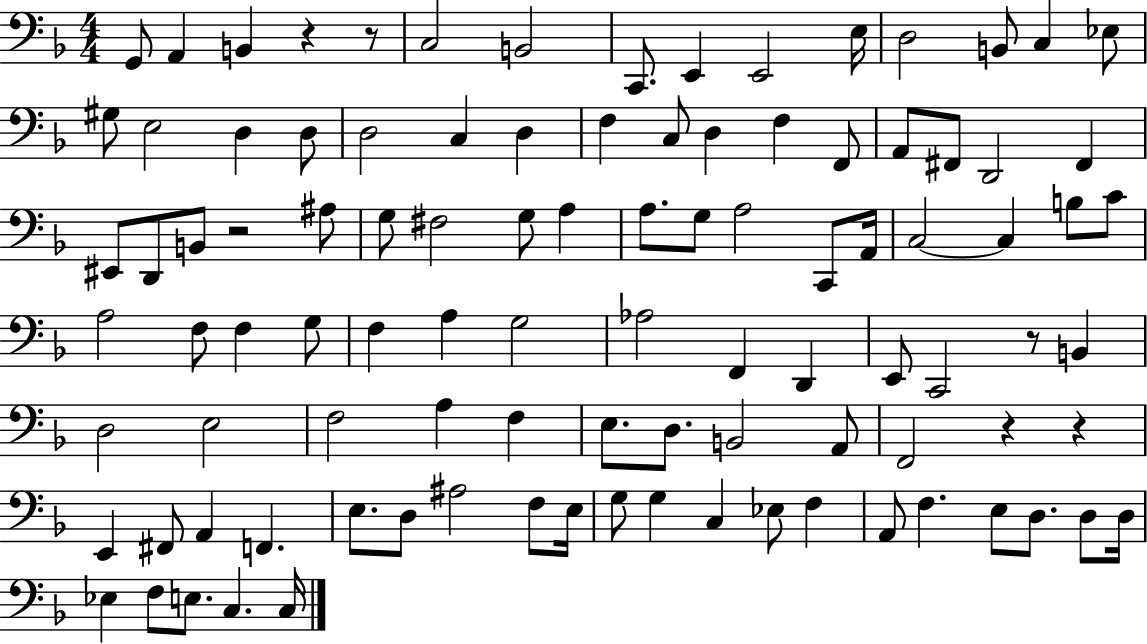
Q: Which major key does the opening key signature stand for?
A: F major